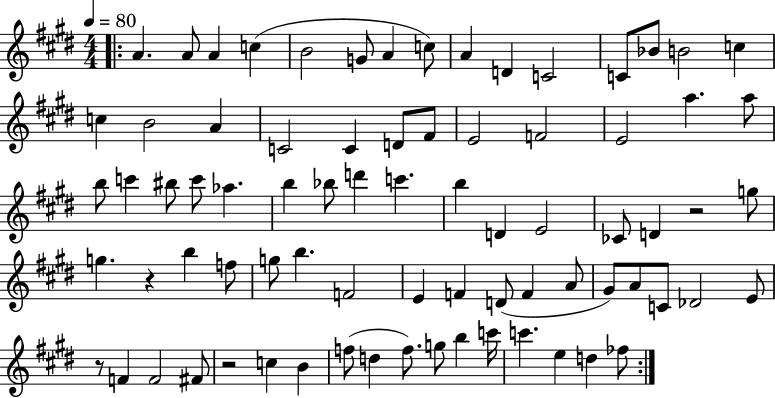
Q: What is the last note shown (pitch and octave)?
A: Fb5